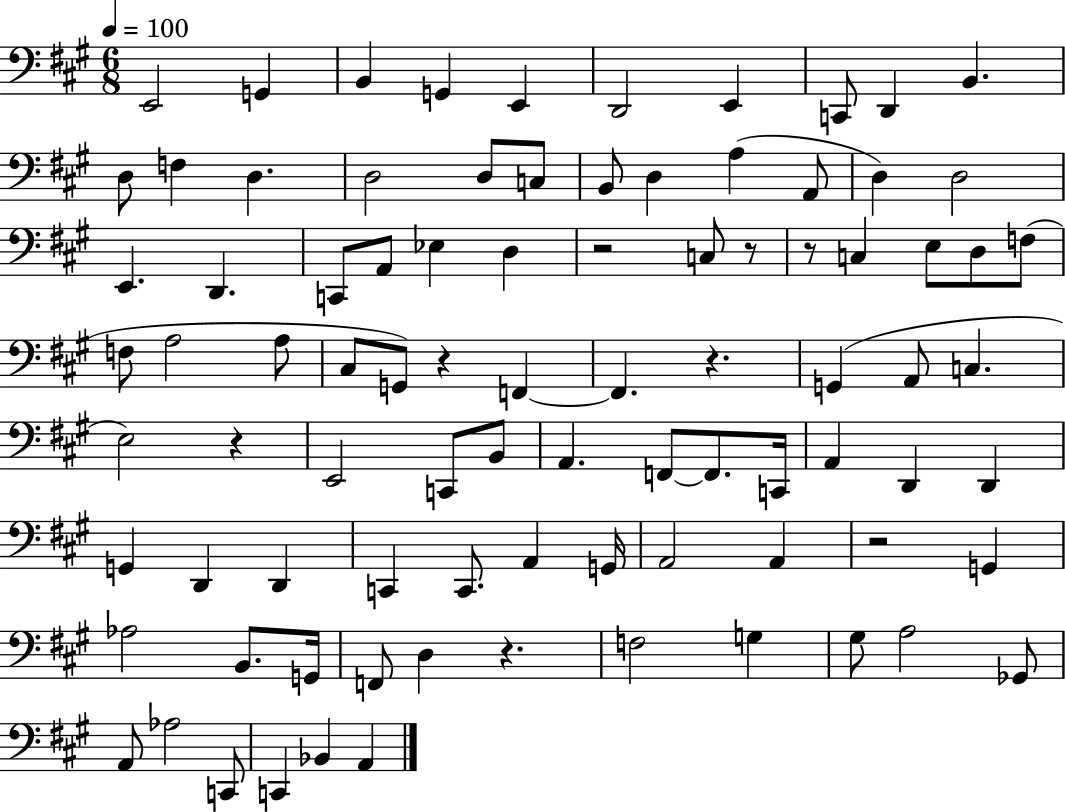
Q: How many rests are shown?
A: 8